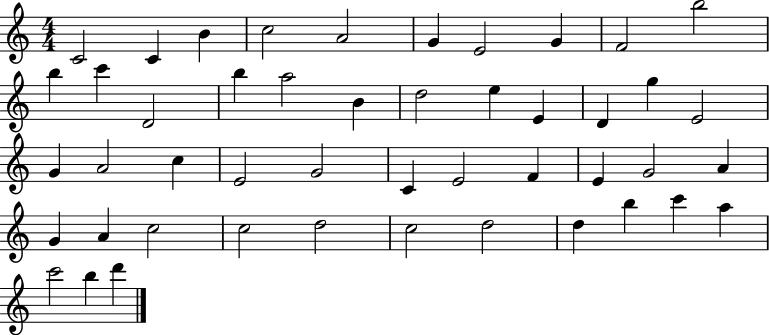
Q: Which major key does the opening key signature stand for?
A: C major